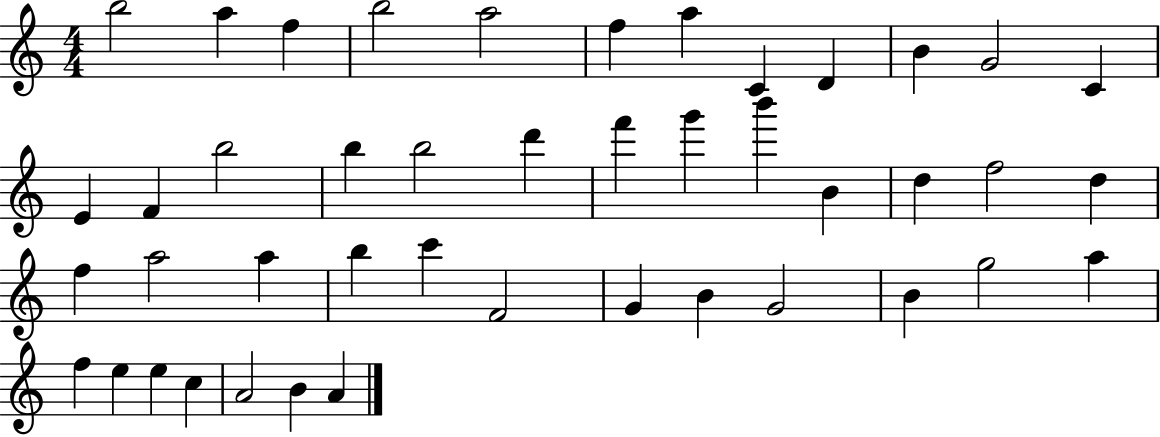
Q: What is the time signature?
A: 4/4